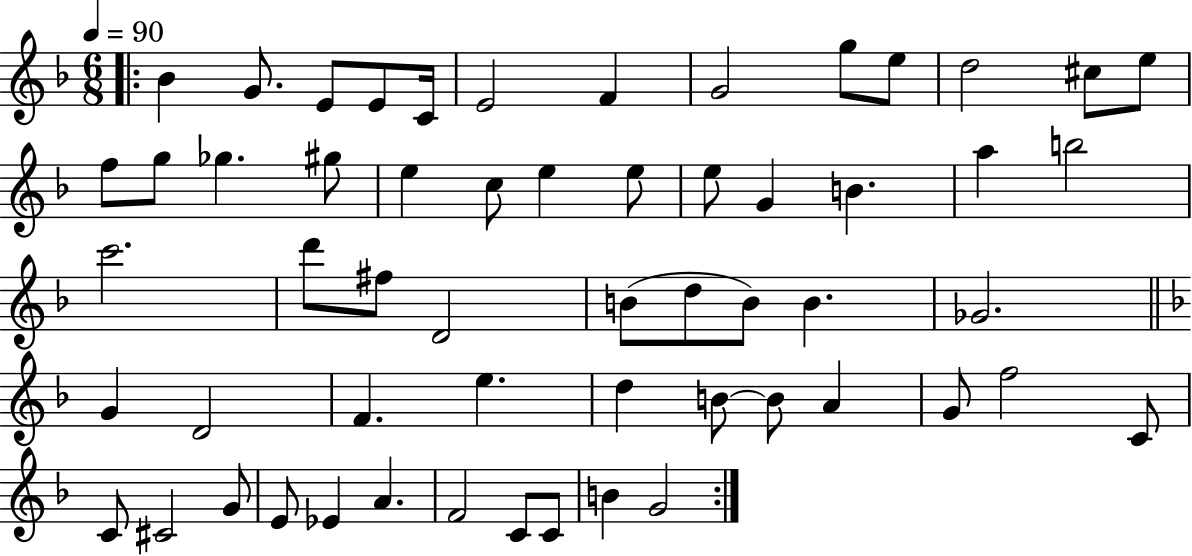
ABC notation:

X:1
T:
M:6/8
L:1/8
Q:1/4=90
K:F
|: B2 G3/2 E E C/2 | E4 F2 | G4 g e | d4 ^c e |
f g _g3 ^g | e2 c e2 e | e G2 =B3 | a2 =b4 |
c'6 | d' ^f D4 | (=B d =B) =B3 | _G6 ||
K:F
G2 D4 | F3 e3 | d2 =B- =B A2 | G f4 C |
C ^C4 G | E _E2 A3 | F4 C C | =B2 G4 :|